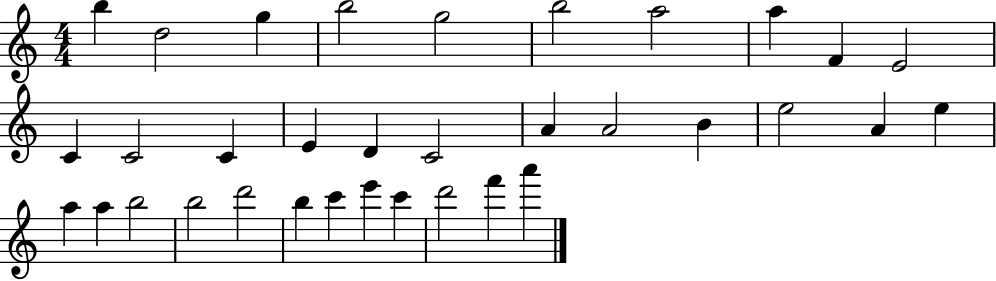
X:1
T:
M:4/4
L:1/8
K:C
b2 d4 g2 | b4 g4 | b4 a4 | a2 F2 E4 |
C2 C4 C2 | E2 D2 C4 | A2 A4 B2 | e4 A2 e2 |
a2 a2 b4 | b4 d'4 | b2 c'2 e'2 c'2 | d'4 f'2 a'2 |]